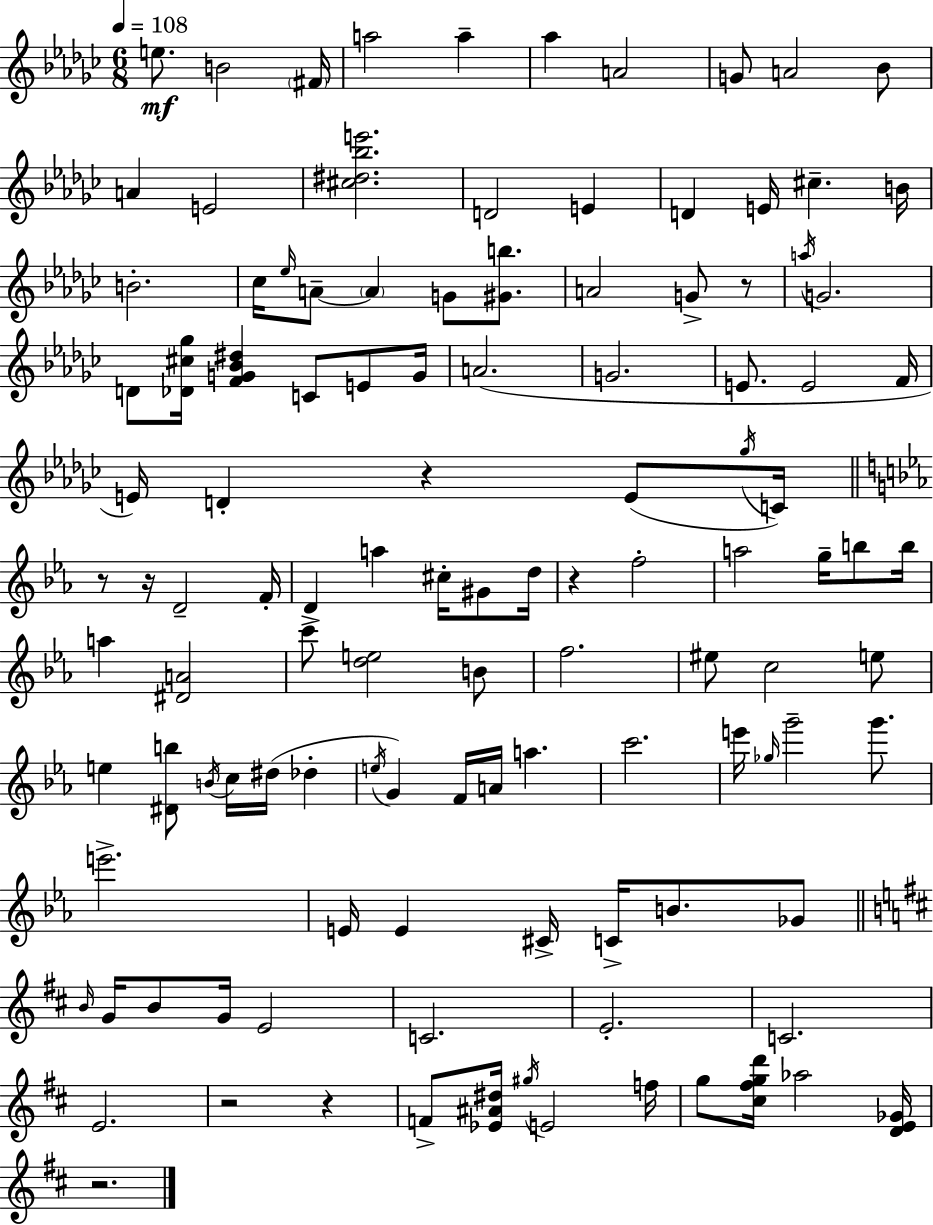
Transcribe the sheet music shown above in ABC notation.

X:1
T:
M:6/8
L:1/8
Q:1/4=108
K:Ebm
!mf!=e3/2 =B4 ^F/2 | =a4 !tenuto!=a2 | a2 =A4 | =G =A4 B |
=A2 =E4 | [^c^db=e']6 | =D4 =E2 | =D2 =E/2 !tenuto!^c3 =B/2 |
.=B6 | c/2 {e/2} !tenuto!=A- =A2 =G [^G=b]3/2 | =A4 !accent!=G z | {/=a/2} =G6 |
=D [_D^cg]/2 [F=GB^d]2 =C =E =G/2 | (=A6 | =G6 | =E3/2 =E4 F/2 |
=E/2) .=D2 z2 (=E {/g/2} =C/2) ||
K:Eb
z z/2 !tenuto!D4 .F/2 | !accent!D2 =a2 .^c/2 ^G d/2 | z2 .f4 | =a4 !tenuto!g/2 =b =b/2 |
=a2 [^D=A]4 | c' [d=e]4 =B | f6 | ^e c4 =e |
=e2 [^D=b] {/=B/2} c/2 (^d/2 ._d2 | {/=e/2} G2) F/2 =A/2 =a3 | c'6 | =e'/2 {_g/2} !tenuto!=g'4 =g'3/2 |
!accent!=e'6 | =E/2 =E2 !accent!^C/2 !accent!=C/2 =B3/2 _G ||
K:D
{B/2} G/2 B G/2 E4 | =C6 | .E6 | =C6 |
E6 | z4 z2 | !accent!=F [_E^A^d]/2 {/^g/2} =E4 =f/2 | g [cfgd']/2 _a4 [DE_G]/2 |
z6 |]